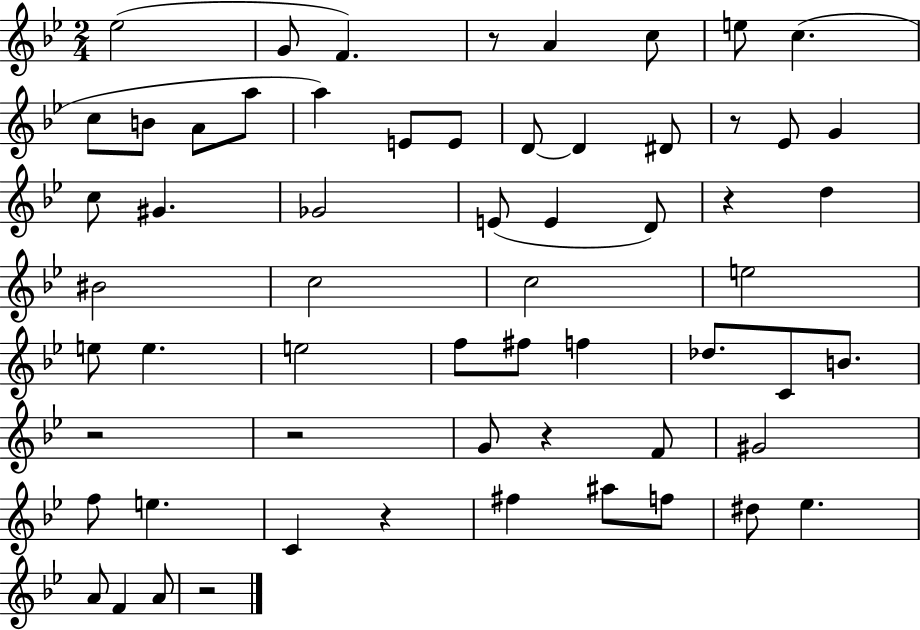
Eb5/h G4/e F4/q. R/e A4/q C5/e E5/e C5/q. C5/e B4/e A4/e A5/e A5/q E4/e E4/e D4/e D4/q D#4/e R/e Eb4/e G4/q C5/e G#4/q. Gb4/h E4/e E4/q D4/e R/q D5/q B#4/h C5/h C5/h E5/h E5/e E5/q. E5/h F5/e F#5/e F5/q Db5/e. C4/e B4/e. R/h R/h G4/e R/q F4/e G#4/h F5/e E5/q. C4/q R/q F#5/q A#5/e F5/e D#5/e Eb5/q. A4/e F4/q A4/e R/h